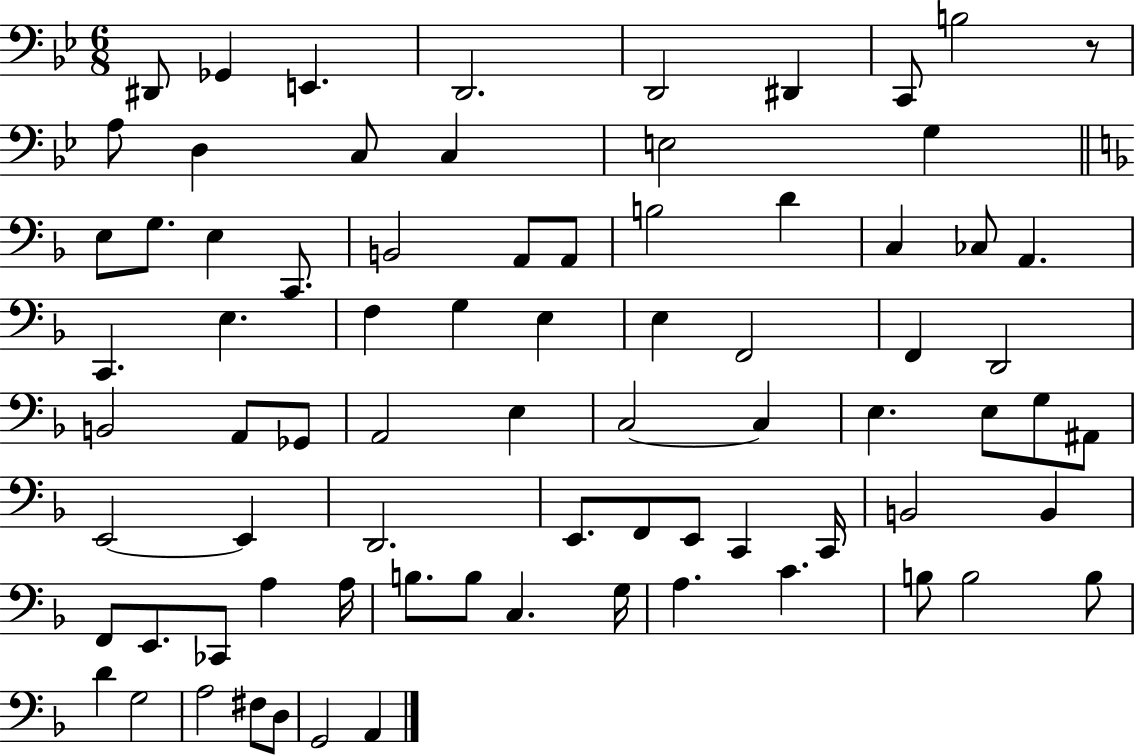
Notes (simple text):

D#2/e Gb2/q E2/q. D2/h. D2/h D#2/q C2/e B3/h R/e A3/e D3/q C3/e C3/q E3/h G3/q E3/e G3/e. E3/q C2/e. B2/h A2/e A2/e B3/h D4/q C3/q Cb3/e A2/q. C2/q. E3/q. F3/q G3/q E3/q E3/q F2/h F2/q D2/h B2/h A2/e Gb2/e A2/h E3/q C3/h C3/q E3/q. E3/e G3/e A#2/e E2/h E2/q D2/h. E2/e. F2/e E2/e C2/q C2/s B2/h B2/q F2/e E2/e. Cb2/e A3/q A3/s B3/e. B3/e C3/q. G3/s A3/q. C4/q. B3/e B3/h B3/e D4/q G3/h A3/h F#3/e D3/e G2/h A2/q